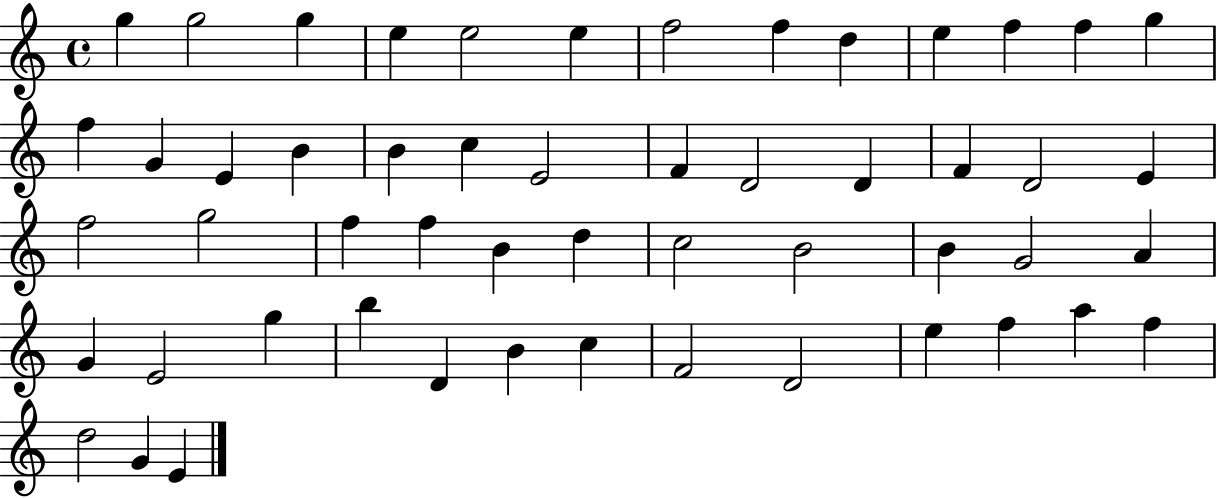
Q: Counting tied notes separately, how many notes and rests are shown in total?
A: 53